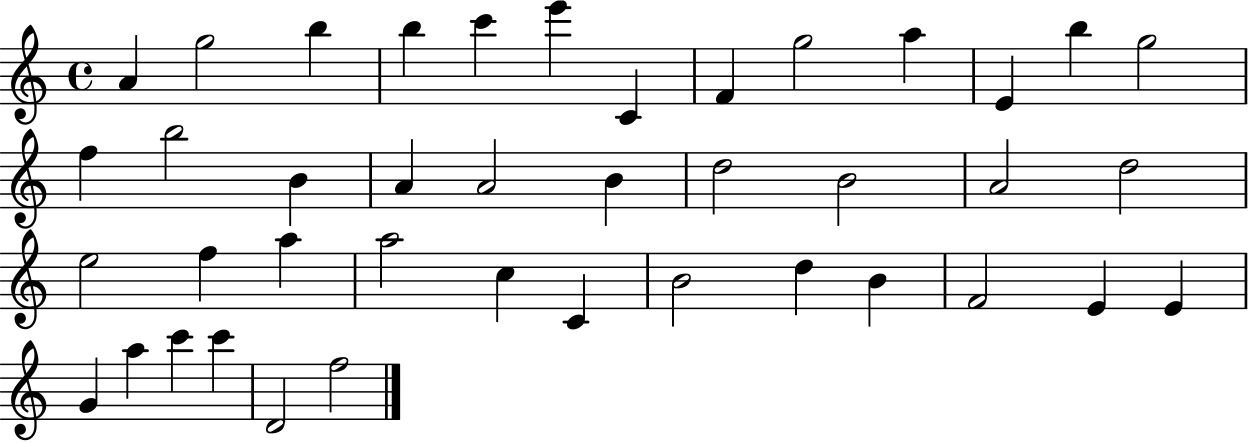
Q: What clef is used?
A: treble